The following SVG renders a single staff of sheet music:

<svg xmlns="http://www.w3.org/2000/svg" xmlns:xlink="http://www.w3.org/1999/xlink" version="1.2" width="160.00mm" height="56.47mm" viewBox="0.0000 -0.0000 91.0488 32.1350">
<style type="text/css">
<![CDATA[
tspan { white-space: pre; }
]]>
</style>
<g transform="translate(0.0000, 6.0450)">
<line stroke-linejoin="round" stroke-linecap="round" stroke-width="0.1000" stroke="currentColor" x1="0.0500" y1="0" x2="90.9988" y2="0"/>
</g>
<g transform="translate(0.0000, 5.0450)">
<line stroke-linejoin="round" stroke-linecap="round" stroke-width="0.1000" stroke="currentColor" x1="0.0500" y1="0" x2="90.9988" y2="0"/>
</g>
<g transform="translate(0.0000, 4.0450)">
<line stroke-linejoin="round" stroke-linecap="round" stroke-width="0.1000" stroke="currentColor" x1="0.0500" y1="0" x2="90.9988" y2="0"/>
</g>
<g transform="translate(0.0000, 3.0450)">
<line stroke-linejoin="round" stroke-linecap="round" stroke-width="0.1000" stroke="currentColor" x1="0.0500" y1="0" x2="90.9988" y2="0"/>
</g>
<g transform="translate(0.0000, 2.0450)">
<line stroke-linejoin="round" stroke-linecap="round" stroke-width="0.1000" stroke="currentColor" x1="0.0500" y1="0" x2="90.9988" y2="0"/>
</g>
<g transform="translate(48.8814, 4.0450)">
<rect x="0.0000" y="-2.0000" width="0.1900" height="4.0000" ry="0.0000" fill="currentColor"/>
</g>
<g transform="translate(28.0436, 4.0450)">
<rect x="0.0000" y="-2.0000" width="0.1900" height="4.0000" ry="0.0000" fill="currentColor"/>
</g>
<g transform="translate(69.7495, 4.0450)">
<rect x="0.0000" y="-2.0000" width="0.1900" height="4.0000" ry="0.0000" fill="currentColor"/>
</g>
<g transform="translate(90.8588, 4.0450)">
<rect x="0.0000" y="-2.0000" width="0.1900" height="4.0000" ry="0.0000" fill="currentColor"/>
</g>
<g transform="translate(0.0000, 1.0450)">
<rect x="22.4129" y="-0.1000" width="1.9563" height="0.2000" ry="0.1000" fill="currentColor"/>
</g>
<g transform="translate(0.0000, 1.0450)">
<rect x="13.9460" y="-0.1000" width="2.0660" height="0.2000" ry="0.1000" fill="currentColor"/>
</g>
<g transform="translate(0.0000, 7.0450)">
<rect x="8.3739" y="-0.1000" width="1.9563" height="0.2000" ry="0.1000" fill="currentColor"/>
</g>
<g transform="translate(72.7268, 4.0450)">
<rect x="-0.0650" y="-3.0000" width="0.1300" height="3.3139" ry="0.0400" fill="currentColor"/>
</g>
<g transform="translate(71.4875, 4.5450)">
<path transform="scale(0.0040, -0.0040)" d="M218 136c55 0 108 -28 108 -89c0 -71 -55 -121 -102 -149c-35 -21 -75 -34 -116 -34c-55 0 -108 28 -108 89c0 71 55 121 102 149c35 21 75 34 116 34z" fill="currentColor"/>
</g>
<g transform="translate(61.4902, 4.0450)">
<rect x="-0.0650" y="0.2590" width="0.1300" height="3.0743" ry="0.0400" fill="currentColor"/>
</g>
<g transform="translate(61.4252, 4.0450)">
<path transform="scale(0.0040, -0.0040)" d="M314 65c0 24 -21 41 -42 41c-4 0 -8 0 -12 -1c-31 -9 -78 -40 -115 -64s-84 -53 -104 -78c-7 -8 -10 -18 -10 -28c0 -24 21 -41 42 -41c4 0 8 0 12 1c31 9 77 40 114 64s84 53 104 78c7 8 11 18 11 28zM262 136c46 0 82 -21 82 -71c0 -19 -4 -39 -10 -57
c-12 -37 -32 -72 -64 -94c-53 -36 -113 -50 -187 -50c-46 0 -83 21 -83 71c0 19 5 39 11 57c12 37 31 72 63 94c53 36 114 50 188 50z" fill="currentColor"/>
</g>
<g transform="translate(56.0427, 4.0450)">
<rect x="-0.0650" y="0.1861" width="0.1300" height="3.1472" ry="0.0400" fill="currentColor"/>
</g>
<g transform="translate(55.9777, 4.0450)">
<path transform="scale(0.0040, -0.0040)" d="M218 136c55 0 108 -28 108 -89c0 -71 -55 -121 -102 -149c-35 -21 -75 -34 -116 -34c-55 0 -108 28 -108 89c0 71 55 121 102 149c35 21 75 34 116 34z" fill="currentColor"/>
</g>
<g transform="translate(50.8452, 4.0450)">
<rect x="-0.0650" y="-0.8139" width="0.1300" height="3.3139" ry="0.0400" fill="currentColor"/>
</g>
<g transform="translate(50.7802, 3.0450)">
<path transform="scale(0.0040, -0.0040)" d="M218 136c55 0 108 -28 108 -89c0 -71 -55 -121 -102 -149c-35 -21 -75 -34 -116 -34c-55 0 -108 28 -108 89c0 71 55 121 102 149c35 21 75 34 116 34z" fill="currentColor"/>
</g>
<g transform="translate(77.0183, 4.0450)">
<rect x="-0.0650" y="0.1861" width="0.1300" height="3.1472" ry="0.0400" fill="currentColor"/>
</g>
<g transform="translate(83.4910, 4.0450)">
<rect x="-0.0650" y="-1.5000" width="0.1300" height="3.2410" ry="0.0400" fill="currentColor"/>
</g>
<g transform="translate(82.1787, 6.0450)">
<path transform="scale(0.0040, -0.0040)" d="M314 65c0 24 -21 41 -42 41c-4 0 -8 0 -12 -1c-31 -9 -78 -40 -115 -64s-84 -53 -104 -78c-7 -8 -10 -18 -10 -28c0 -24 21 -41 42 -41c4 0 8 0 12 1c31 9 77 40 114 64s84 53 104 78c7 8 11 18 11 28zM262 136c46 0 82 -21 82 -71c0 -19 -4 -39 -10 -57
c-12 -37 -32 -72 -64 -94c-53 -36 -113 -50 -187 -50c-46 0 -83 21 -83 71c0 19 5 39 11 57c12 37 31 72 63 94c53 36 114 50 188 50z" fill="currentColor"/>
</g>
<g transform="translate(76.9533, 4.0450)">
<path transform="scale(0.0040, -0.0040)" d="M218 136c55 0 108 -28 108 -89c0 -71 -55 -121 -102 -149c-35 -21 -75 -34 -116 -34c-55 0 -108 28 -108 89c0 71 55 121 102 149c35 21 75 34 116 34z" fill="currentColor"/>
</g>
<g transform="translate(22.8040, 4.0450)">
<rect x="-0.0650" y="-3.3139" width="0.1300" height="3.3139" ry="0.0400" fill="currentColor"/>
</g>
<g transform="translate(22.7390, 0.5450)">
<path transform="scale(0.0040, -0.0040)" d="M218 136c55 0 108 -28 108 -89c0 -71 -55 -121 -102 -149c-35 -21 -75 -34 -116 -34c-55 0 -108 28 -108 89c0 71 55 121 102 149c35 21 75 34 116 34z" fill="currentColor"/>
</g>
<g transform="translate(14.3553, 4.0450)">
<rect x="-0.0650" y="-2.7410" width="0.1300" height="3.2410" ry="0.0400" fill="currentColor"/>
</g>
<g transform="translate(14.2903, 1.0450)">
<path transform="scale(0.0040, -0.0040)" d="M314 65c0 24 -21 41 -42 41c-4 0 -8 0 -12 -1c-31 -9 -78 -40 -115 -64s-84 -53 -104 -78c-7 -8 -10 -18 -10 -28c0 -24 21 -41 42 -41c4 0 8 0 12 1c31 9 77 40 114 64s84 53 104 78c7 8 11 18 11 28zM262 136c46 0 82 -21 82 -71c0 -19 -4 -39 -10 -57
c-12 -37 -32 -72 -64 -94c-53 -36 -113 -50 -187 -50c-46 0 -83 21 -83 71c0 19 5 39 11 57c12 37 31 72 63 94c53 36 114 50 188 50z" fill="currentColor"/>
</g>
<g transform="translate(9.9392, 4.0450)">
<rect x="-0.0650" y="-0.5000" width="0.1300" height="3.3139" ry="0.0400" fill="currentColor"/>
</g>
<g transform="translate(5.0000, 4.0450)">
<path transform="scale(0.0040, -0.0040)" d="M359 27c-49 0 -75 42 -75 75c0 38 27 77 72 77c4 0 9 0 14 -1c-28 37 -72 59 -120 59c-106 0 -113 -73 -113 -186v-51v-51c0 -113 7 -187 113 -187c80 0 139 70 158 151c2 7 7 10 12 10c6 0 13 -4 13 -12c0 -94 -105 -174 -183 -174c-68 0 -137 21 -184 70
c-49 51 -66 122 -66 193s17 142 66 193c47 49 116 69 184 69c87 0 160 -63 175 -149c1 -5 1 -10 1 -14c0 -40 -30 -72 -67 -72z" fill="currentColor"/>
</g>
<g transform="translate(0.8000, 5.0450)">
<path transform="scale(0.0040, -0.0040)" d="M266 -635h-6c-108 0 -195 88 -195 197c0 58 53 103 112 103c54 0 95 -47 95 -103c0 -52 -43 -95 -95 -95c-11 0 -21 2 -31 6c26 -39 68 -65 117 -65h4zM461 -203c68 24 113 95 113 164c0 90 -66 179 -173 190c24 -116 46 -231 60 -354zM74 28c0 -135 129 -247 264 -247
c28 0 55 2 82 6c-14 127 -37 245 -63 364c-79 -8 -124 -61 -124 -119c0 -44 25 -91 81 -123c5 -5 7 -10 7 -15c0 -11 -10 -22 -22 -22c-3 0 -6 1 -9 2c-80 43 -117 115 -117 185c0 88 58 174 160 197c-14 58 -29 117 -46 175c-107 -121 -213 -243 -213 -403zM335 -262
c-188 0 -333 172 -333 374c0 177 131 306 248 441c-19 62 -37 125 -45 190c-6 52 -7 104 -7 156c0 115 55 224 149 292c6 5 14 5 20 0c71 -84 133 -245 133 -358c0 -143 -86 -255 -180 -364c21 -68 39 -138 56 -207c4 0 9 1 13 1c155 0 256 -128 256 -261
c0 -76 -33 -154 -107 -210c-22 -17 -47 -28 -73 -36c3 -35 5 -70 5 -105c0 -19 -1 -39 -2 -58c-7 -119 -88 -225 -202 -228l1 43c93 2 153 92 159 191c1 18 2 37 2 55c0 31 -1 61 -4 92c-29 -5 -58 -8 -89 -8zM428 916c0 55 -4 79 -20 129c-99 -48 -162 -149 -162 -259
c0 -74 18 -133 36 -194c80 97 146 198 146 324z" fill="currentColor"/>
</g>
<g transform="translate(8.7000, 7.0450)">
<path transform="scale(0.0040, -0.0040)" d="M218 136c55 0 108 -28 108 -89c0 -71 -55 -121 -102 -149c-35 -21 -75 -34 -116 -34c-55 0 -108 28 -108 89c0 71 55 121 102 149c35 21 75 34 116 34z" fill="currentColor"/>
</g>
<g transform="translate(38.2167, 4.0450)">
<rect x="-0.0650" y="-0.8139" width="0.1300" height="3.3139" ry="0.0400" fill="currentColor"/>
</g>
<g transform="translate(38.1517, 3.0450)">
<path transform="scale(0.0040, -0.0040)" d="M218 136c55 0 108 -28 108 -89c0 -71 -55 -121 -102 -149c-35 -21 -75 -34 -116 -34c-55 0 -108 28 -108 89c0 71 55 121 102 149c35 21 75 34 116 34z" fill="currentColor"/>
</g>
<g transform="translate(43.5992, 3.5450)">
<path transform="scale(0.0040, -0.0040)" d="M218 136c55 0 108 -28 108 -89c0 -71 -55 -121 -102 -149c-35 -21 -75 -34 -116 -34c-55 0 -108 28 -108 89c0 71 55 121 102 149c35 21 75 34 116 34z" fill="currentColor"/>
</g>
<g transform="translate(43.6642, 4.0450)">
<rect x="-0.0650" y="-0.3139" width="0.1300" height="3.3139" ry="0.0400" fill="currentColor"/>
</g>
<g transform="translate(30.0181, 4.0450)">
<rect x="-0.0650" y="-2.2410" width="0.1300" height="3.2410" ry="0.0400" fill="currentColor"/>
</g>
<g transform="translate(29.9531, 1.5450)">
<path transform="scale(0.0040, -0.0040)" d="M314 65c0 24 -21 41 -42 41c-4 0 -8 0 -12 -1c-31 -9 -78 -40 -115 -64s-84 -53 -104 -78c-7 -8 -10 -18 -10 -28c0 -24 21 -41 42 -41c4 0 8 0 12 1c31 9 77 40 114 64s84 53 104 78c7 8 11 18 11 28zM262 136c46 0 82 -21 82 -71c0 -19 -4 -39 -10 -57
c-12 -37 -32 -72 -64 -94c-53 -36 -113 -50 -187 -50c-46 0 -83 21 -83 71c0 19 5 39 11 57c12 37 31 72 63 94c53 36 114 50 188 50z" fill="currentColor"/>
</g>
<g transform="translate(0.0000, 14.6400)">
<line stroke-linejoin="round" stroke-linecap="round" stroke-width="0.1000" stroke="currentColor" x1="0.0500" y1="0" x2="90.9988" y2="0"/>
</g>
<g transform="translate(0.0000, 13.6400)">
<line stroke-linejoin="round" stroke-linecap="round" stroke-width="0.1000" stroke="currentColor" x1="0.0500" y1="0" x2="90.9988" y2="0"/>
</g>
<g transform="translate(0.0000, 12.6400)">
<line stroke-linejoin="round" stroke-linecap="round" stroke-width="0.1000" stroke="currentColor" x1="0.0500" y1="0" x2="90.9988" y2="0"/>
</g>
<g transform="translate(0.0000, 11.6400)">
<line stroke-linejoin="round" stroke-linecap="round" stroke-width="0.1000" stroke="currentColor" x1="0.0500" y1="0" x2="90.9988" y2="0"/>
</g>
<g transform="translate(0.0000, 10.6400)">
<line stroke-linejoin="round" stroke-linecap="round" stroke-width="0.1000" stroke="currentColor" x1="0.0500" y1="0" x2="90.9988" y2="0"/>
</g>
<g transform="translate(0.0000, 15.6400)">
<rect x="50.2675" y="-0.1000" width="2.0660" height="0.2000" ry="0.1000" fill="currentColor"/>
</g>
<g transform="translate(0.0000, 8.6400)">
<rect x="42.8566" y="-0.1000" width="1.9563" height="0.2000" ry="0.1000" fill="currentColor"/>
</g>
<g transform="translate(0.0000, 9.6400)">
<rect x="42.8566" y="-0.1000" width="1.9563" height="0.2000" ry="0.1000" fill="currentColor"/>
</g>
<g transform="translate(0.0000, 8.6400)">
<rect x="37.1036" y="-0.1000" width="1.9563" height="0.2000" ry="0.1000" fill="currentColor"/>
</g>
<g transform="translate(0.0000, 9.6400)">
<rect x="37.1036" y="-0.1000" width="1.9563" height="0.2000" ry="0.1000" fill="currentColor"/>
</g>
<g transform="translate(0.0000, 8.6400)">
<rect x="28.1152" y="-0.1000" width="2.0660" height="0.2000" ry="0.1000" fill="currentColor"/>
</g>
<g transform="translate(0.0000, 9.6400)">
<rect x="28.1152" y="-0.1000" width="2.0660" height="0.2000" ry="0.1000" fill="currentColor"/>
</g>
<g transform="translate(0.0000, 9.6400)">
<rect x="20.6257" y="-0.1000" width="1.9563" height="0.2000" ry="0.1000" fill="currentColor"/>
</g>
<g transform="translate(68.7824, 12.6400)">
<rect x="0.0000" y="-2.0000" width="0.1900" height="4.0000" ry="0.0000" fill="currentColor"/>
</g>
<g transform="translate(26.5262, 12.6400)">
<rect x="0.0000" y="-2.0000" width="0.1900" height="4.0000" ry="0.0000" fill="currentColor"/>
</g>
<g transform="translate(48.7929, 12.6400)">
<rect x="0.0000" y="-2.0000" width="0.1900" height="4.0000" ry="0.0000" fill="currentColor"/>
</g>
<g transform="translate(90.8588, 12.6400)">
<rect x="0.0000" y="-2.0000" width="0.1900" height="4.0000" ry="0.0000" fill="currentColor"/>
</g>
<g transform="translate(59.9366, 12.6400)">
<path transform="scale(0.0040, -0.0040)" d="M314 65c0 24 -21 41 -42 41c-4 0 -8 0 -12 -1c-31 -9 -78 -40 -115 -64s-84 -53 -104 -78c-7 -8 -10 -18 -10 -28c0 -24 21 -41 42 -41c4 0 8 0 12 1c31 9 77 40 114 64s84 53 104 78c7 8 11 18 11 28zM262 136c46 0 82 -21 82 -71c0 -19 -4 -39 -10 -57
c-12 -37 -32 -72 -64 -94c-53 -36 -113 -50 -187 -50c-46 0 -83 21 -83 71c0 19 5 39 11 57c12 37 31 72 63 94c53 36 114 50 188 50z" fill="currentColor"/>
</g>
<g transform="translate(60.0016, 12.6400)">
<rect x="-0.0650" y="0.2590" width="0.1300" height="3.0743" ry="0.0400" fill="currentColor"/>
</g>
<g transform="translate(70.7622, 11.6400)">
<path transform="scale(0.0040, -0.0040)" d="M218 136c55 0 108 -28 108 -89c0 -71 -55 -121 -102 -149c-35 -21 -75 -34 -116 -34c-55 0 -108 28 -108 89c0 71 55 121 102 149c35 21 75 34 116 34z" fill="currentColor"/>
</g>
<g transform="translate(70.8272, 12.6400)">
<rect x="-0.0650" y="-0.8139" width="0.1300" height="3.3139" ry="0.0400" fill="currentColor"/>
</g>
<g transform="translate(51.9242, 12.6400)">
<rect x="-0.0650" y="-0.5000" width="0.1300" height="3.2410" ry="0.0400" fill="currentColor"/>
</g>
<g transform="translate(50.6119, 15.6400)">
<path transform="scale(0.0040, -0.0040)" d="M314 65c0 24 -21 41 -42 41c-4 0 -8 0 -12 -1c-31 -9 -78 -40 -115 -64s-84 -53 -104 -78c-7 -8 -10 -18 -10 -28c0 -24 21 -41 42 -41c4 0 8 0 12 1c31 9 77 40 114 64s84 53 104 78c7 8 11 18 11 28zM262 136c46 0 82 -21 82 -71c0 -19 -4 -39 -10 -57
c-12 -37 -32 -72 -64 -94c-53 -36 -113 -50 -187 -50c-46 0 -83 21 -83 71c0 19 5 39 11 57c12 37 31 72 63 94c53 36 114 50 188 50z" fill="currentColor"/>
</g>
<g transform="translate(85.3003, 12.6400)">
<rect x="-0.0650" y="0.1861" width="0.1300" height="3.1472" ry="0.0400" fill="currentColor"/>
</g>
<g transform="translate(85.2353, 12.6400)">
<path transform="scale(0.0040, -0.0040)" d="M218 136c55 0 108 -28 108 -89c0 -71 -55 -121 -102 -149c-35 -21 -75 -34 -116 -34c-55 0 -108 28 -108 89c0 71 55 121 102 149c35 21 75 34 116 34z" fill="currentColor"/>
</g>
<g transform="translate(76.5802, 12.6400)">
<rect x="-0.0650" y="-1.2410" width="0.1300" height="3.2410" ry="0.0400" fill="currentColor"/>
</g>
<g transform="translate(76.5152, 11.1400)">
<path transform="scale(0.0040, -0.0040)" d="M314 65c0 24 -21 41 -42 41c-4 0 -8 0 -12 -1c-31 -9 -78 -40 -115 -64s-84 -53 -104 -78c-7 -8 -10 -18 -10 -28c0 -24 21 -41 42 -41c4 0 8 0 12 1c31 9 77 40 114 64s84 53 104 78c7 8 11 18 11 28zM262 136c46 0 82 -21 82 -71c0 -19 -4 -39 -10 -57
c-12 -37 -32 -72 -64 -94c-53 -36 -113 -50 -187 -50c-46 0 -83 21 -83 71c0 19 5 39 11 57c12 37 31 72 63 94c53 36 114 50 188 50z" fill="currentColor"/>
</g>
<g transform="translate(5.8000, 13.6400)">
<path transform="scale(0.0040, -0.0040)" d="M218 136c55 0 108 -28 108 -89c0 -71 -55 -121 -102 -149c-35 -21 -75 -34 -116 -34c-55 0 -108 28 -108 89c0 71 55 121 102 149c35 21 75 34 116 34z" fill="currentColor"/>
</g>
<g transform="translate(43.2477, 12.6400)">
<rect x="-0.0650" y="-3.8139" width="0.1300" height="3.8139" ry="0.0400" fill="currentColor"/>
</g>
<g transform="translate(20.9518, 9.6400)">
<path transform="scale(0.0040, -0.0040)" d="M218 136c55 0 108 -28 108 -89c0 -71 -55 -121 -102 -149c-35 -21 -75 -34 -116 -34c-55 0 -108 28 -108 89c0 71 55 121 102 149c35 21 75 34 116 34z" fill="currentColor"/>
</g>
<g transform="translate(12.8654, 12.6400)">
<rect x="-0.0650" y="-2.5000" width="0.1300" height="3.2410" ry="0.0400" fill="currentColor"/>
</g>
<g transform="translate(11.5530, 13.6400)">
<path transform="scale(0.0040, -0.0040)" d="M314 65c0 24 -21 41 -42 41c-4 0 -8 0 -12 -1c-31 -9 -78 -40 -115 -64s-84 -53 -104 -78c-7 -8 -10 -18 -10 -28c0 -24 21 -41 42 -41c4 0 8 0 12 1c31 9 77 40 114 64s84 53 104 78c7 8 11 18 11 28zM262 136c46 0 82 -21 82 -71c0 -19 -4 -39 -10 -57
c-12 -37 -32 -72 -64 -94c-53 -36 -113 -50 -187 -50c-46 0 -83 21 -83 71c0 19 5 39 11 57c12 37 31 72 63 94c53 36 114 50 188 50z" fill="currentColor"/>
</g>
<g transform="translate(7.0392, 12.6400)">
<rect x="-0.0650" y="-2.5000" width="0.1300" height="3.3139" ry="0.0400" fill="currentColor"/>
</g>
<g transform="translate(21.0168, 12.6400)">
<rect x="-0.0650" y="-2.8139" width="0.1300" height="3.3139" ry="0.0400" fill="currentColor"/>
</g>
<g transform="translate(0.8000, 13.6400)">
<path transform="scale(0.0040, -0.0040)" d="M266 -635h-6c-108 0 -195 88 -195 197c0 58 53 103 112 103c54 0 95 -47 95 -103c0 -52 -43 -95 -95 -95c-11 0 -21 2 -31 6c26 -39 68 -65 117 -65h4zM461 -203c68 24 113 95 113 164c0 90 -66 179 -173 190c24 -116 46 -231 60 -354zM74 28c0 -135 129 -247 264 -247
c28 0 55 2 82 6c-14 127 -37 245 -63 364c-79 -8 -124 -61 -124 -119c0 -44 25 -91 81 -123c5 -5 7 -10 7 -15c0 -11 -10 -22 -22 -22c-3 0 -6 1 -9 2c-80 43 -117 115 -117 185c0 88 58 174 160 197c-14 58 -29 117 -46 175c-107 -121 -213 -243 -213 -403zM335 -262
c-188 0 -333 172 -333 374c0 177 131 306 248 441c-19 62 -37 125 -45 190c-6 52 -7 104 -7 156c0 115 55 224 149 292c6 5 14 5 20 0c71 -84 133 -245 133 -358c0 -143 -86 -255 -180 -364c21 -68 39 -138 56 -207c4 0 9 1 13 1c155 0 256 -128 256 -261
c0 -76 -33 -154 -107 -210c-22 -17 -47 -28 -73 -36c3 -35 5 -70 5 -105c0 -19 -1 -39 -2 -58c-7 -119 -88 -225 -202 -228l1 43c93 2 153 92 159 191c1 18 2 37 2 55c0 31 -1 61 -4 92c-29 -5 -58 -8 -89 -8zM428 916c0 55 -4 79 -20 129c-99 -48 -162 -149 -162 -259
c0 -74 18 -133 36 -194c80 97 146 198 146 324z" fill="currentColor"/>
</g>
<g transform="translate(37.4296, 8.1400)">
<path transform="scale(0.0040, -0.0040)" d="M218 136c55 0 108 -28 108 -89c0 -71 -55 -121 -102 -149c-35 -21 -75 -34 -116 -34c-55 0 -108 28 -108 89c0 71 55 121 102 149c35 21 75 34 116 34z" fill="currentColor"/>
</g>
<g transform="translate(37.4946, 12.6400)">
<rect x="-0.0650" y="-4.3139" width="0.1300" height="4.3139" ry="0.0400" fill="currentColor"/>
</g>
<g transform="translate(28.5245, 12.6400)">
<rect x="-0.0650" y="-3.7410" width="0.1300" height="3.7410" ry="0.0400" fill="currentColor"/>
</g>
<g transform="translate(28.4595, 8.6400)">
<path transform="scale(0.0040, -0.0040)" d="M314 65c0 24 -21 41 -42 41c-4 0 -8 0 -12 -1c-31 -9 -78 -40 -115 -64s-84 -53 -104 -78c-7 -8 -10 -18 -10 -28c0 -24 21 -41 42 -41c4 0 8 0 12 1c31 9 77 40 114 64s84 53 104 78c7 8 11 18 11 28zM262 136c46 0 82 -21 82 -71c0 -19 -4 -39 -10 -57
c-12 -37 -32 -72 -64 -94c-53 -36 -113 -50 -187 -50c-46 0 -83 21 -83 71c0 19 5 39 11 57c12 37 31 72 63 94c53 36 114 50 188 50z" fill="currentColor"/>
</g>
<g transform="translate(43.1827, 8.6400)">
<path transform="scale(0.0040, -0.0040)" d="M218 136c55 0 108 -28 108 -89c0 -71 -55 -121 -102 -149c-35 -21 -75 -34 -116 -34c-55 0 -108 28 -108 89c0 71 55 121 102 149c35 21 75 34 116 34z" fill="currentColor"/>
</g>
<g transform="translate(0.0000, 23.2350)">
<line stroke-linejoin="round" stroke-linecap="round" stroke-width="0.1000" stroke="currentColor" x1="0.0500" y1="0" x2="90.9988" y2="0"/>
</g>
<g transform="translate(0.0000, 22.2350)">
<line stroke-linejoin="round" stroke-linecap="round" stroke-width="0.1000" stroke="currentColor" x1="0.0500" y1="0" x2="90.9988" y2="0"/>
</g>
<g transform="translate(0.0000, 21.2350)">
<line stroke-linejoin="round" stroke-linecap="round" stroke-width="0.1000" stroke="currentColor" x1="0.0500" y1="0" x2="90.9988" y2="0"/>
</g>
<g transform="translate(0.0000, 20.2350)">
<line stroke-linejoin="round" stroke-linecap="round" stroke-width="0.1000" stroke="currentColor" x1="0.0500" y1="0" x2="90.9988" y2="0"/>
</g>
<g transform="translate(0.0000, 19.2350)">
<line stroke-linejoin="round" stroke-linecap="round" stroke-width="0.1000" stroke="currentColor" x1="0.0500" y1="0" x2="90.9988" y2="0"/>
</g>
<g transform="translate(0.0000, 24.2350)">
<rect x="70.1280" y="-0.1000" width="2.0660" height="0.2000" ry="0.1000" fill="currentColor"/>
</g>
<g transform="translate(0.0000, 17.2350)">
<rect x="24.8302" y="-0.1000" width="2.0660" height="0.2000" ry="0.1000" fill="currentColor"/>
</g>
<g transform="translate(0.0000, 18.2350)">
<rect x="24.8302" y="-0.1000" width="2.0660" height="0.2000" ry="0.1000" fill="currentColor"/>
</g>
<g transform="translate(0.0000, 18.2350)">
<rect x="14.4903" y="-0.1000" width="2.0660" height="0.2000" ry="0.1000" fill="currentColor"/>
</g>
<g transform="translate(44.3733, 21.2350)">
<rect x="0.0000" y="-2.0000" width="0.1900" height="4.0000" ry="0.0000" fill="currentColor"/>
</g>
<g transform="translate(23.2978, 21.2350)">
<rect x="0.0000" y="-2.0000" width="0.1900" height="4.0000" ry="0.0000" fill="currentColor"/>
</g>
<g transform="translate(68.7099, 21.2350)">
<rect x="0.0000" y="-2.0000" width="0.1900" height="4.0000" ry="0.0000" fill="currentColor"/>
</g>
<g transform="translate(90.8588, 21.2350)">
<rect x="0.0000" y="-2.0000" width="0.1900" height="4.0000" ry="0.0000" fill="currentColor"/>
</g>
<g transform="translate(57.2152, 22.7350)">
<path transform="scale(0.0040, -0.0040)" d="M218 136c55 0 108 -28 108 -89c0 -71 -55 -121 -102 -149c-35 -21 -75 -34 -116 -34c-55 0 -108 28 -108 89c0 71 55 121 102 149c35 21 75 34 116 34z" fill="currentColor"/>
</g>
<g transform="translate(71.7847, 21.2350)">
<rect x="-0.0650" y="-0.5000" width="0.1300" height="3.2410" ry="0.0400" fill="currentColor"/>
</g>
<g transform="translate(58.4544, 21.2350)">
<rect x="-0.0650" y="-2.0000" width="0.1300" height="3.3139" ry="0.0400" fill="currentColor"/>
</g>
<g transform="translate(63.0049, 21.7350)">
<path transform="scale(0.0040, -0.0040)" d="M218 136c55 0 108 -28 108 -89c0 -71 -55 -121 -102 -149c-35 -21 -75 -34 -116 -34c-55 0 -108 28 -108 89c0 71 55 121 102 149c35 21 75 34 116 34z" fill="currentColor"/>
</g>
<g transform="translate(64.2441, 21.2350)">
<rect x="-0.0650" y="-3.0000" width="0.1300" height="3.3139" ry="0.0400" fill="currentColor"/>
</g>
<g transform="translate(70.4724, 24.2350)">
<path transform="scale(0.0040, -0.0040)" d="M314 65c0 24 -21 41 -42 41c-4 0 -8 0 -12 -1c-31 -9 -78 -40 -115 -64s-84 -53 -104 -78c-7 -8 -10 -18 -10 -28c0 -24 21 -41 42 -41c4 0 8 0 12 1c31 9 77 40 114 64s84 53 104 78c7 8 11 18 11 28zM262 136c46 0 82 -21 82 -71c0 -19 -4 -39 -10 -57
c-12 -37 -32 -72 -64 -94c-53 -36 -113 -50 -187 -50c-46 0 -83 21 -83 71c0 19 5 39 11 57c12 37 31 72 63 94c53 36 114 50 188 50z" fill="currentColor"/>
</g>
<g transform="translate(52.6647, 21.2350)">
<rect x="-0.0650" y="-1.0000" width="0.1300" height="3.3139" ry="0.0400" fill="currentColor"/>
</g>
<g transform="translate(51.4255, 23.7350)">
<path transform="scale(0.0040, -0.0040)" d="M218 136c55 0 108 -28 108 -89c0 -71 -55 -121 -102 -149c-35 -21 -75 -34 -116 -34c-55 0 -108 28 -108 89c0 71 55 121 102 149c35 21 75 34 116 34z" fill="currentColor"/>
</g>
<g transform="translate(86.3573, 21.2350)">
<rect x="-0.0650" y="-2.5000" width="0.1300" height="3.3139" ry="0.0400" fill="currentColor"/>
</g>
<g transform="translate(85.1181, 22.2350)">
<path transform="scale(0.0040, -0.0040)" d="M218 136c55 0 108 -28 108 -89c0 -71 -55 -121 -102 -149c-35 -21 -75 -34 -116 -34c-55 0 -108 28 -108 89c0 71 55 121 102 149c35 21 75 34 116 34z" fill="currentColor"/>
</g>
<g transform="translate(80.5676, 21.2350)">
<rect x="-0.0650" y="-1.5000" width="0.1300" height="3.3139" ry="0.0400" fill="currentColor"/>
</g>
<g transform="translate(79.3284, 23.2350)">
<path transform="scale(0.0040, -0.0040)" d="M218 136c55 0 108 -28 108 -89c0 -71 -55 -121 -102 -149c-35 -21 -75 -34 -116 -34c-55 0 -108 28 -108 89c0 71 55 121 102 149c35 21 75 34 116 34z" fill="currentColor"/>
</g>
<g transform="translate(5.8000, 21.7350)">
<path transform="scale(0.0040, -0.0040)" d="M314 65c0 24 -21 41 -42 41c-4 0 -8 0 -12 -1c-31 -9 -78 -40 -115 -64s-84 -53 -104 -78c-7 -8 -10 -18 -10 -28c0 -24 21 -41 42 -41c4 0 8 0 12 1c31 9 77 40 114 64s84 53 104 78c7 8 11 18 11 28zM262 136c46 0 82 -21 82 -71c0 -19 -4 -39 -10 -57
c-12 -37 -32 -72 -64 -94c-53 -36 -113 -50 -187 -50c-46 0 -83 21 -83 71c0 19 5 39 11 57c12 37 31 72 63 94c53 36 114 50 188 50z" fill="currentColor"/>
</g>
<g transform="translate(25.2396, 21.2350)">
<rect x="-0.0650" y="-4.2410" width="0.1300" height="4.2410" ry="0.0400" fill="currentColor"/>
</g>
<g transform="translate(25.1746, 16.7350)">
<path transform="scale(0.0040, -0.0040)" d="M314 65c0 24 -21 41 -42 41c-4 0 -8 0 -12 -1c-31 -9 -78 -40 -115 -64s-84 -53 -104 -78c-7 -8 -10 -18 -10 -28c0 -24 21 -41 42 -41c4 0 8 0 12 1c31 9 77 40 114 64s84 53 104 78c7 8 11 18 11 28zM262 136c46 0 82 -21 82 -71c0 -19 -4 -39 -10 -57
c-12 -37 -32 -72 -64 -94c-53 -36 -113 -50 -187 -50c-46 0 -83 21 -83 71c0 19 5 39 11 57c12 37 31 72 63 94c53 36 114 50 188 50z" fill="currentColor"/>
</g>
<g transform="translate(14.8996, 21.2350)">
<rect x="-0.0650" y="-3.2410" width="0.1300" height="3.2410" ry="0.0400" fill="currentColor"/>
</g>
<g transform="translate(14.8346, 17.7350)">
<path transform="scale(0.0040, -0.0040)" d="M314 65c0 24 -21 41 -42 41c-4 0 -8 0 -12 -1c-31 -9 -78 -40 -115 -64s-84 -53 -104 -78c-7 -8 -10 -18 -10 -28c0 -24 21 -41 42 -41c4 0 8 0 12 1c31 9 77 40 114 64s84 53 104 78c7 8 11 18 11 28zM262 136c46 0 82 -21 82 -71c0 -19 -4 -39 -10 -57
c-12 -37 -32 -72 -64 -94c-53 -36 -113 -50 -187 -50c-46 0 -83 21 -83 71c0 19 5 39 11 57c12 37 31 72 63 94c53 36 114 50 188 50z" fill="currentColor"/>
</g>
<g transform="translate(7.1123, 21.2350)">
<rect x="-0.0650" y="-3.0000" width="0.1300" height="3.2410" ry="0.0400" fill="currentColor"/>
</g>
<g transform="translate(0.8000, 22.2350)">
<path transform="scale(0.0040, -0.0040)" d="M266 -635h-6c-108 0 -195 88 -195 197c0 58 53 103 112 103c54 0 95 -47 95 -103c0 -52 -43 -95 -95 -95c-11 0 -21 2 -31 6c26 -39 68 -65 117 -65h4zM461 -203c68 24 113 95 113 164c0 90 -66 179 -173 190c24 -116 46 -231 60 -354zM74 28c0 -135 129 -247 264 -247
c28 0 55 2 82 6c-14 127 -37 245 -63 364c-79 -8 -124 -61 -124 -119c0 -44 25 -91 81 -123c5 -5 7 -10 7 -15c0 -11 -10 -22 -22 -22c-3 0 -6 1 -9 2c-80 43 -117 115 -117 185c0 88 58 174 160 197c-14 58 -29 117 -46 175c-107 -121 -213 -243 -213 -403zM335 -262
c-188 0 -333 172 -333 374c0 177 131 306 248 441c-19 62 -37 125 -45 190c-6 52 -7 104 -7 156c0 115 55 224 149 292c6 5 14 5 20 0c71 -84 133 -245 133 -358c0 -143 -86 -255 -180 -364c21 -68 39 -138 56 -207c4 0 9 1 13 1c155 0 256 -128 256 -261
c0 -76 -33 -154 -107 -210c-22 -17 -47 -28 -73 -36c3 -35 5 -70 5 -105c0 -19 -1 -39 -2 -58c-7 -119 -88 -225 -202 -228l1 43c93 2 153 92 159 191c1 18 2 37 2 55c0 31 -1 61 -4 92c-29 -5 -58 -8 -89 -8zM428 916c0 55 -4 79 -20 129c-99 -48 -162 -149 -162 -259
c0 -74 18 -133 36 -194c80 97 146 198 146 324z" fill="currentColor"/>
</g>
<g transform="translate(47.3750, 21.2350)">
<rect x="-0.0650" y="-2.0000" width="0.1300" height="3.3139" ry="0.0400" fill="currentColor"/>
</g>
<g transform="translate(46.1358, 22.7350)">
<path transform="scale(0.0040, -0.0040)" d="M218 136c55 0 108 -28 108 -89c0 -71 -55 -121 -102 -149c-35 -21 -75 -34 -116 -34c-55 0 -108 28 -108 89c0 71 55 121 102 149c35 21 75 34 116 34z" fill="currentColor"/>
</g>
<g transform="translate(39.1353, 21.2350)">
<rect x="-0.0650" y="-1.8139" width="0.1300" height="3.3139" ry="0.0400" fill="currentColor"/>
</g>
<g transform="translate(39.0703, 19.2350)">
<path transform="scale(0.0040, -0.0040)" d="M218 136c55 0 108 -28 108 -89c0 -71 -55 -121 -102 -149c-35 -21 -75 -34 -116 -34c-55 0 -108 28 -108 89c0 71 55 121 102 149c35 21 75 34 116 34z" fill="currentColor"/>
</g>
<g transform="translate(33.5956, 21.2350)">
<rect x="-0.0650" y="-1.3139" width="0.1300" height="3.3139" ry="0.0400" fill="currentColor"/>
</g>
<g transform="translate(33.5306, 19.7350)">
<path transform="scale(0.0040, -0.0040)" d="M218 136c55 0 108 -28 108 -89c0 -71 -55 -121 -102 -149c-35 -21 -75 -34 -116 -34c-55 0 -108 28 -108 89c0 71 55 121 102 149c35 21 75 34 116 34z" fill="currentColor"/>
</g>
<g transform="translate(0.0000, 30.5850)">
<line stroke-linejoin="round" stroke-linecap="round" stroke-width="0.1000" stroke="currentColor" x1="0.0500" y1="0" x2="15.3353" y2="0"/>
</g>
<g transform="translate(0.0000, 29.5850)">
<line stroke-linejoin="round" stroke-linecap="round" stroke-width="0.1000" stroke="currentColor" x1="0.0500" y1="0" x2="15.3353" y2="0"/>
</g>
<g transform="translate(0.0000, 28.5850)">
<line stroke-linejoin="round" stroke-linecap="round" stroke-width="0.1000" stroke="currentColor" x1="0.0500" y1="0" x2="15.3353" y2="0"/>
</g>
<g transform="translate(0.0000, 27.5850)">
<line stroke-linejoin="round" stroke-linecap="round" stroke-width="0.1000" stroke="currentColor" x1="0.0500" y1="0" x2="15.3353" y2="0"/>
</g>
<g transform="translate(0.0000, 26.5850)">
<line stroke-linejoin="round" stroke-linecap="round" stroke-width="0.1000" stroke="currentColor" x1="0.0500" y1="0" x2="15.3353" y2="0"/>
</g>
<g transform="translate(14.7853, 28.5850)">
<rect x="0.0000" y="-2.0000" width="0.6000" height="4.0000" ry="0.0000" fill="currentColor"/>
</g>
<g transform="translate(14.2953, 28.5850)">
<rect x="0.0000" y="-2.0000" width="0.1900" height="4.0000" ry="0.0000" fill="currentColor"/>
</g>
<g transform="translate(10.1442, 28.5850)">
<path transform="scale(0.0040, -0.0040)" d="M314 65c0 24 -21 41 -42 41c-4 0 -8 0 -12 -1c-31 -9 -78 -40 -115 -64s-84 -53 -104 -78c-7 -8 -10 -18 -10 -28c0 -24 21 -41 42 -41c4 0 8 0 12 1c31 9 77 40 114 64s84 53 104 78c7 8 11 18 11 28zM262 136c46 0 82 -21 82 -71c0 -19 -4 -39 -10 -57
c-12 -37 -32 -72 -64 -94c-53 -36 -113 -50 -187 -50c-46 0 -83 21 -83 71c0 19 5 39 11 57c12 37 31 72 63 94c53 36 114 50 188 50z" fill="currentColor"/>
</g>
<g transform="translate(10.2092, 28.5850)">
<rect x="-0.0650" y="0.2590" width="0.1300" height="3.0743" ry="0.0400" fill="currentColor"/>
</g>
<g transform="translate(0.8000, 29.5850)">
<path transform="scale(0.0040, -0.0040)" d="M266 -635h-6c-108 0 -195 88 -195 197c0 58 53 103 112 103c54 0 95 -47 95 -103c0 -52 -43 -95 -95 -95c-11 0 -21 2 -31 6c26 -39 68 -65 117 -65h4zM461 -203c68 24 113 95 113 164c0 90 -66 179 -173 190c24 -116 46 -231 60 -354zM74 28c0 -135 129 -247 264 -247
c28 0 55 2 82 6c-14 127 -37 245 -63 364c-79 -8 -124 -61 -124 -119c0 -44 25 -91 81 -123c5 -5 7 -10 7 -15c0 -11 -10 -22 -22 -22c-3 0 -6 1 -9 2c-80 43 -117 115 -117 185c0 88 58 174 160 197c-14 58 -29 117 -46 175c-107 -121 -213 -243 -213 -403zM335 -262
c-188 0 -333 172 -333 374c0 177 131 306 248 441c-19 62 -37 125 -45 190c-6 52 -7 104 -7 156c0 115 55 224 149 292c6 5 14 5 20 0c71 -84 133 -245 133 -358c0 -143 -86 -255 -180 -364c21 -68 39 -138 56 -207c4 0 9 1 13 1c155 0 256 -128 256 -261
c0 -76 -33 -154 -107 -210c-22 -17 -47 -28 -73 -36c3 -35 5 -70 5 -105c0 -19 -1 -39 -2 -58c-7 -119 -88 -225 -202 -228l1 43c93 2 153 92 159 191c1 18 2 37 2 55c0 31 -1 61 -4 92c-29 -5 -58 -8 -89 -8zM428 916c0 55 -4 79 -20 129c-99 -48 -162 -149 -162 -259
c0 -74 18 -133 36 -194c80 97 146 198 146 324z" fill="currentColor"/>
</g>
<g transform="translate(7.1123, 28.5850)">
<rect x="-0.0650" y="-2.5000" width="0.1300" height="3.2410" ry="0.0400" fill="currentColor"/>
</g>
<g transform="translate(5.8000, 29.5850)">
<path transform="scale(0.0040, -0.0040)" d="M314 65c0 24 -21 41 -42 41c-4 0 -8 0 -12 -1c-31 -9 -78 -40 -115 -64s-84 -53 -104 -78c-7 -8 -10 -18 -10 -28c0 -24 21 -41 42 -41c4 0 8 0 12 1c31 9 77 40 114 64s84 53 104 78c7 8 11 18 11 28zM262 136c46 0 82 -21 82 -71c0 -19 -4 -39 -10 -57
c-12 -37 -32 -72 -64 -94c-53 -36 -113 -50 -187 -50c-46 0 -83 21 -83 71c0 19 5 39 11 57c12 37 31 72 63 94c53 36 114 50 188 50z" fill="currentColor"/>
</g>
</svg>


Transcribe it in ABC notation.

X:1
T:
M:C
L:1/8
K:C
C2 a4 b2 | g4 d2 c2 | d2 B2 B4 | A2 B2 E4 |
G2 G4 a2 | c'4 d'2 c'2 | C4 B4 | d2 e4 B2 |
A4 b4 | d'4 e2 f2 | F2 D2 F2 A2 | C4 E2 G2 |
G4 B4 |]